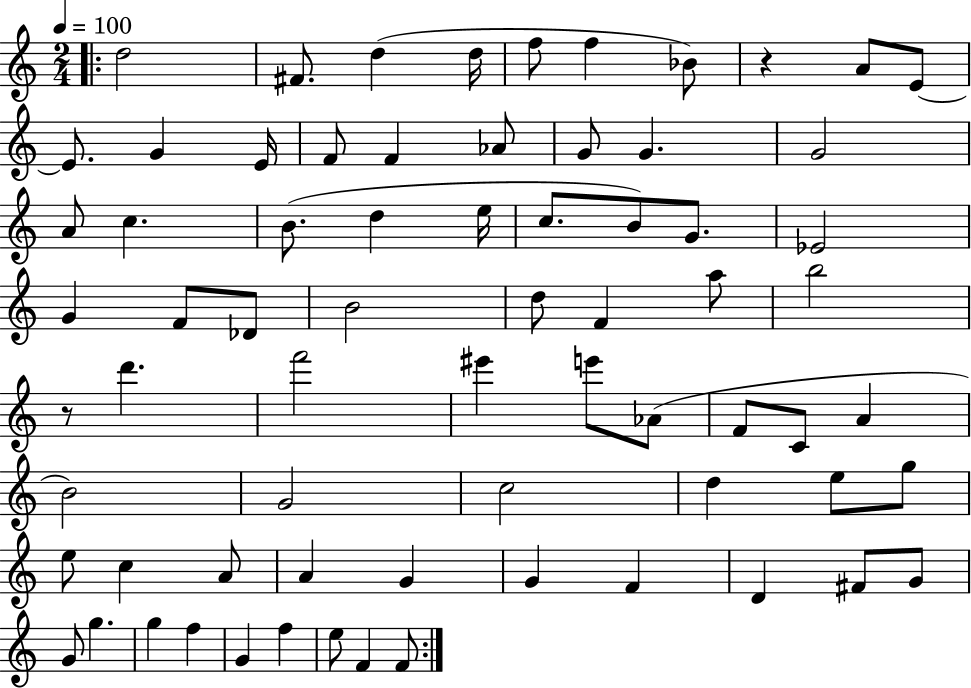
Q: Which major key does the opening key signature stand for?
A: C major